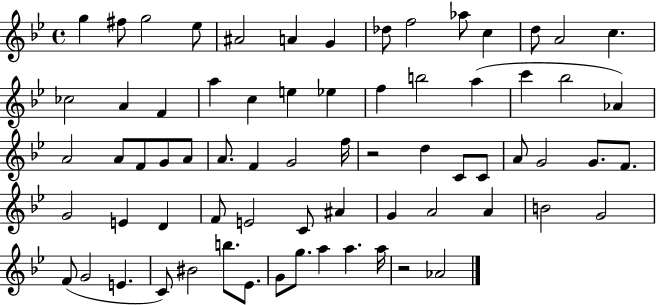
G5/q F#5/e G5/h Eb5/e A#4/h A4/q G4/q Db5/e F5/h Ab5/e C5/q D5/e A4/h C5/q. Cb5/h A4/q F4/q A5/q C5/q E5/q Eb5/q F5/q B5/h A5/q C6/q Bb5/h Ab4/q A4/h A4/e F4/e G4/e A4/e A4/e. F4/q G4/h F5/s R/h D5/q C4/e C4/e A4/e G4/h G4/e. F4/e. G4/h E4/q D4/q F4/e E4/h C4/e A#4/q G4/q A4/h A4/q B4/h G4/h F4/e G4/h E4/q. C4/e B#4/h B5/e. Eb4/e. G4/e G5/e. A5/q A5/q. A5/s R/h Ab4/h